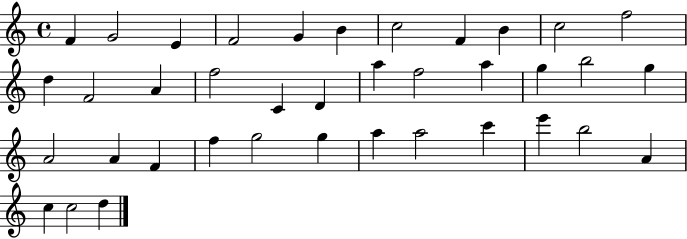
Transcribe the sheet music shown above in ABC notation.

X:1
T:
M:C
L:1/8
K:C
F2 G4 E2 | F4 G2 B2 | c4 F2 B2 | c4 f4 |
d2 F4 A2 | f4 C2 D2 | a2 f4 a2 | g2 b4 g2 |
A4 A2 F2 | f2 g4 g2 | a2 a4 c'2 | e'2 b4 A2 |
c2 c4 d2 |]